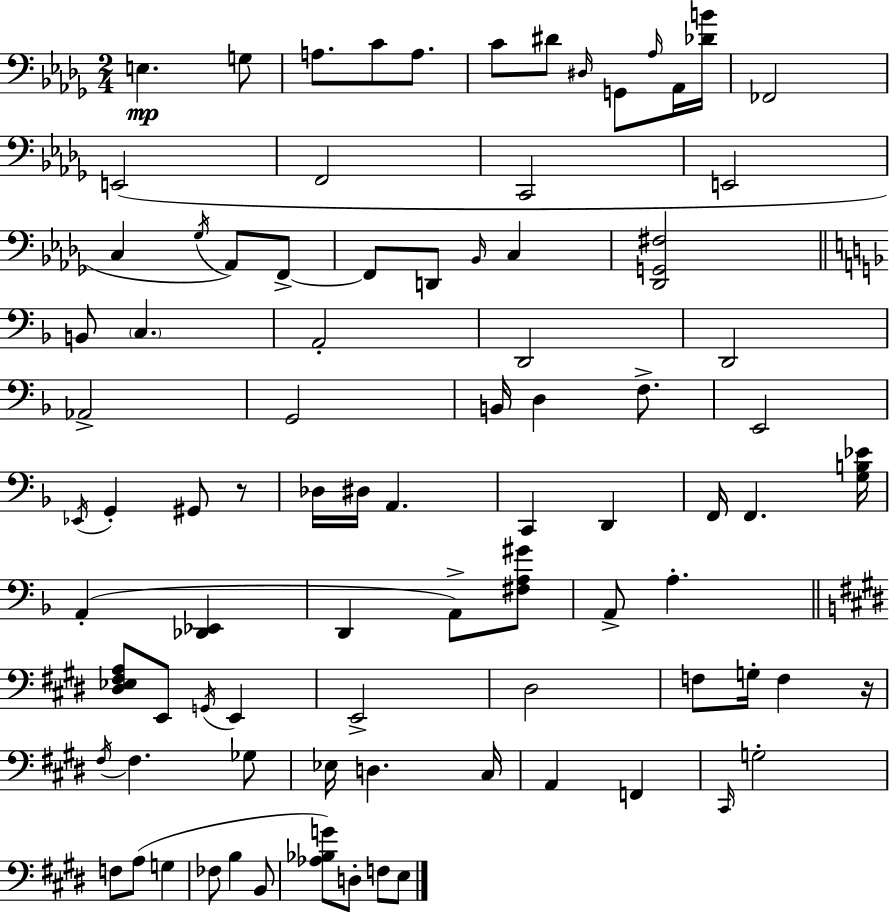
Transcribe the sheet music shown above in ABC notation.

X:1
T:
M:2/4
L:1/8
K:Bbm clef=bass
!mp!=E,3 =G, | =A,3/2 C =A,3/2 | C ^D {^D,/2} =G,, {A,/2} A,,/2 [_D=B]/2 | _F,,4 |
(=E,,4 | F,,4 | C,,4 | =E,,4 |
C,2 {/G,/2} A,,) !accent!F,,- | F,, =D,, {B,,/2} C,2 | [D,,=G,,^F,]4 ||
K:F clef=bass
=B,, C,3 | .A,,4 | D,,4 | D,,4 |
!accent!_A,,4 | G,,4 | =B,,/2 D,2 !accent!F,3/2 | E,,4 |
{/_E,,/2} .G,,2 ^G,, z | _D,/2 ^D,/2 A,,3 | C,,2 D,,2 | F,,/2 F,,3 [G,=B,_E]/2 |
(.A,,2 [_D,,_E,,]2 | D,,2 !accent!A,,) [^F,A,^G] | !accent!A,, .A,3 ||
K:E clef=bass
[D,_E,F,A,] =E,, {/=G,,/2} =E,,2 | !accent!E,,4 | D,4 | =F, .=G,/2 =F,2 z/2 |
{/F,/2} F,3 _G, | _E,/2 =D,3 C,/2 | A,,2 =F,,2 | {C,,/2} .=G,4 |
=F, (A, =G,2 | _F, B,2 B,, | [_A,_B,=G]) .=D, =F, E, |]